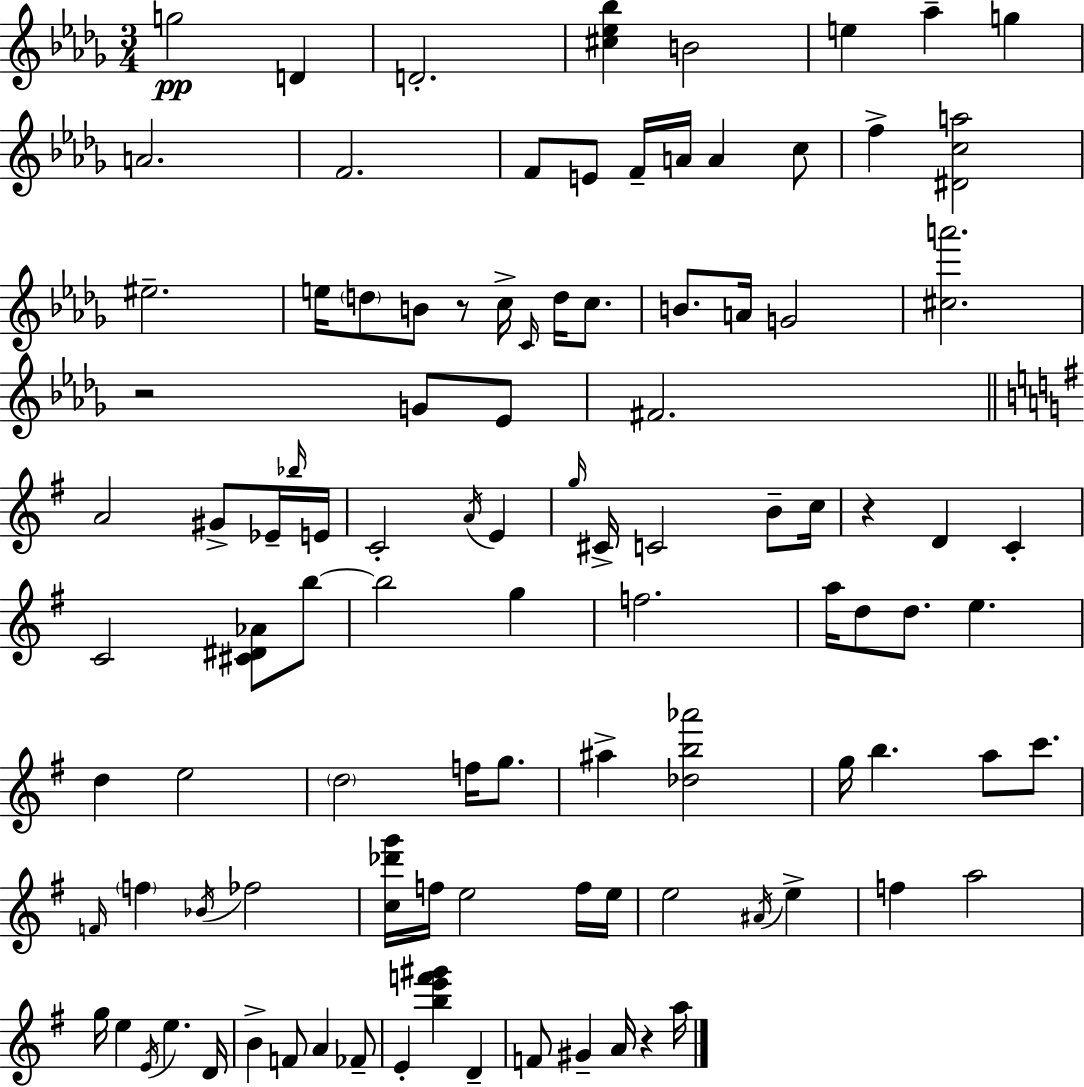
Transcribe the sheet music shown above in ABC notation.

X:1
T:
M:3/4
L:1/8
K:Bbm
!pp!=g4 =D2 | .=D6 | [^ceb]2 =B4 | =e2 !tenuto!a2 =g2 |
=A6 | F6 | F =E !tenuto!F/2 =A/2 =A2 c | !accent!f2 [^Dc=a]4 |
!tenuto!^e6 | =e/2 =d =B z !accent!c/2 {C/2} =d/2 c3/2 | =B3/2 =A/2 =G4 | [^c=a']6 |
z4 =G E | ^F6 ||
K:G
A4 !accent!^G !tenuto!_E/2 {_b/2} =E/2 | .C4 {/A/2} E2 | {g/2} !accent!^C/2 =C4 !tenuto!B =c/2 | z2 D2 .C2 |
C4 [^C^D_A] b- | b4 g2 | =f6 | a/2 d d3/2 e3 |
d2 e4 | d4 =f/2 g3/2 | !accent!^a2 [_db_a']4 | g/2 b3 a c'3/2 |
{=F/2} =f2 {/_B/2} _f4 | [c_d'g']/2 =f/2 e4 =f/2 e/2 | e4 {/^A/2} !accent!e2 | =f2 a4 |
g/2 e2 {/E/2} e3 D/2 | !accent!B2 =F A2 !tenuto!_F | .E2 [be'=f'^g']2 !tenuto!D2 | =F !tenuto!^G2 A/2 z2 a/2 |]